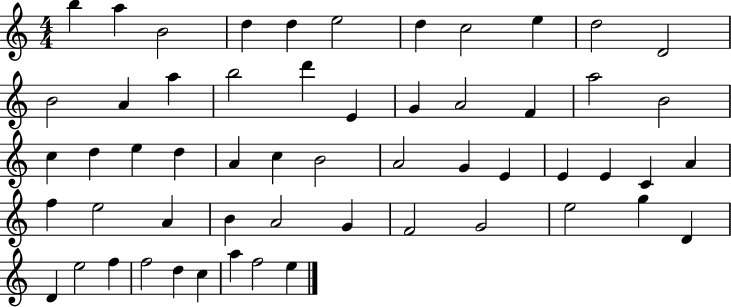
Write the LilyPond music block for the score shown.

{
  \clef treble
  \numericTimeSignature
  \time 4/4
  \key c \major
  b''4 a''4 b'2 | d''4 d''4 e''2 | d''4 c''2 e''4 | d''2 d'2 | \break b'2 a'4 a''4 | b''2 d'''4 e'4 | g'4 a'2 f'4 | a''2 b'2 | \break c''4 d''4 e''4 d''4 | a'4 c''4 b'2 | a'2 g'4 e'4 | e'4 e'4 c'4 a'4 | \break f''4 e''2 a'4 | b'4 a'2 g'4 | f'2 g'2 | e''2 g''4 d'4 | \break d'4 e''2 f''4 | f''2 d''4 c''4 | a''4 f''2 e''4 | \bar "|."
}